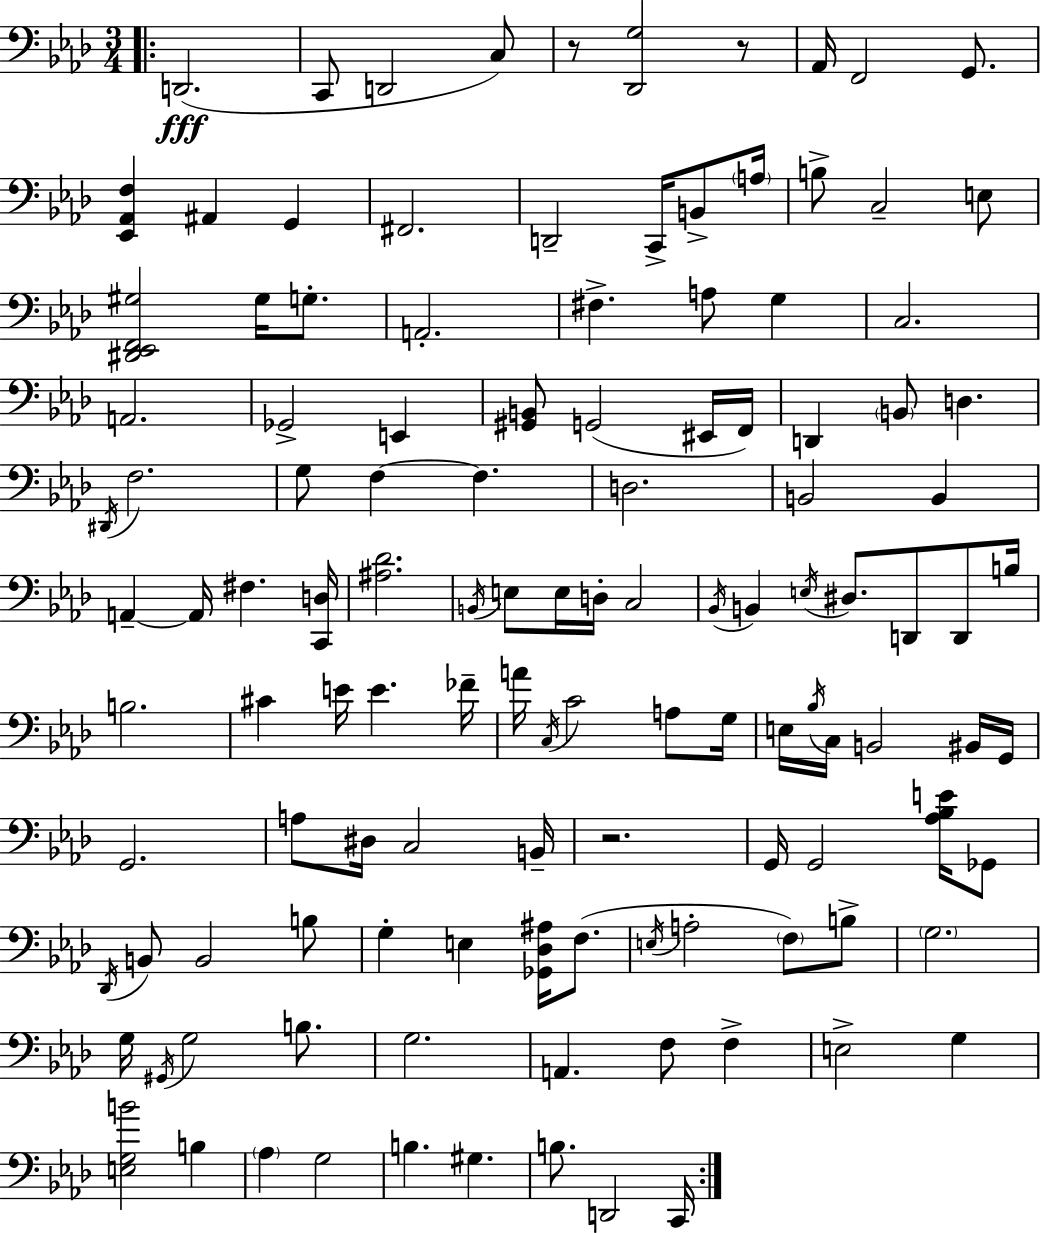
D2/h. C2/e D2/h C3/e R/e [Db2,G3]/h R/e Ab2/s F2/h G2/e. [Eb2,Ab2,F3]/q A#2/q G2/q F#2/h. D2/h C2/s B2/e A3/s B3/e C3/h E3/e [D#2,Eb2,F2,G#3]/h G#3/s G3/e. A2/h. F#3/q. A3/e G3/q C3/h. A2/h. Gb2/h E2/q [G#2,B2]/e G2/h E#2/s F2/s D2/q B2/e D3/q. {D#2/s} F3/h. G3/e F3/q F3/q. D3/h. B2/h B2/q A2/q A2/s F#3/q. [C2,D3]/s [A#3,Db4]/h. {B2/s} E3/e E3/s D3/s C3/h {Bb2/s} B2/q {E3/s} D#3/e. D2/e D2/e B3/s B3/h. C#4/q E4/s E4/q. Fb4/s A4/s {C3/s} C4/h A3/e G3/s E3/s {Bb3/s} C3/s B2/h B#2/s G2/s G2/h. A3/e D#3/s C3/h B2/s R/h. G2/s G2/h [Ab3,Bb3,E4]/s Gb2/e {Db2/s} B2/e B2/h B3/e G3/q E3/q [Gb2,Db3,A#3]/s F3/e. {E3/s} A3/h F3/e B3/e G3/h. G3/s {G#2/s} G3/h B3/e. G3/h. A2/q. F3/e F3/q E3/h G3/q [E3,G3,B4]/h B3/q Ab3/q G3/h B3/q. G#3/q. B3/e. D2/h C2/s